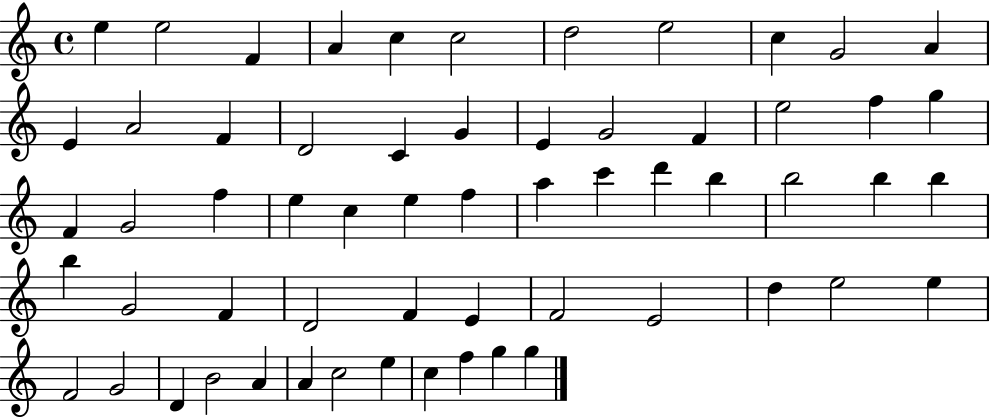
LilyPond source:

{
  \clef treble
  \time 4/4
  \defaultTimeSignature
  \key c \major
  e''4 e''2 f'4 | a'4 c''4 c''2 | d''2 e''2 | c''4 g'2 a'4 | \break e'4 a'2 f'4 | d'2 c'4 g'4 | e'4 g'2 f'4 | e''2 f''4 g''4 | \break f'4 g'2 f''4 | e''4 c''4 e''4 f''4 | a''4 c'''4 d'''4 b''4 | b''2 b''4 b''4 | \break b''4 g'2 f'4 | d'2 f'4 e'4 | f'2 e'2 | d''4 e''2 e''4 | \break f'2 g'2 | d'4 b'2 a'4 | a'4 c''2 e''4 | c''4 f''4 g''4 g''4 | \break \bar "|."
}